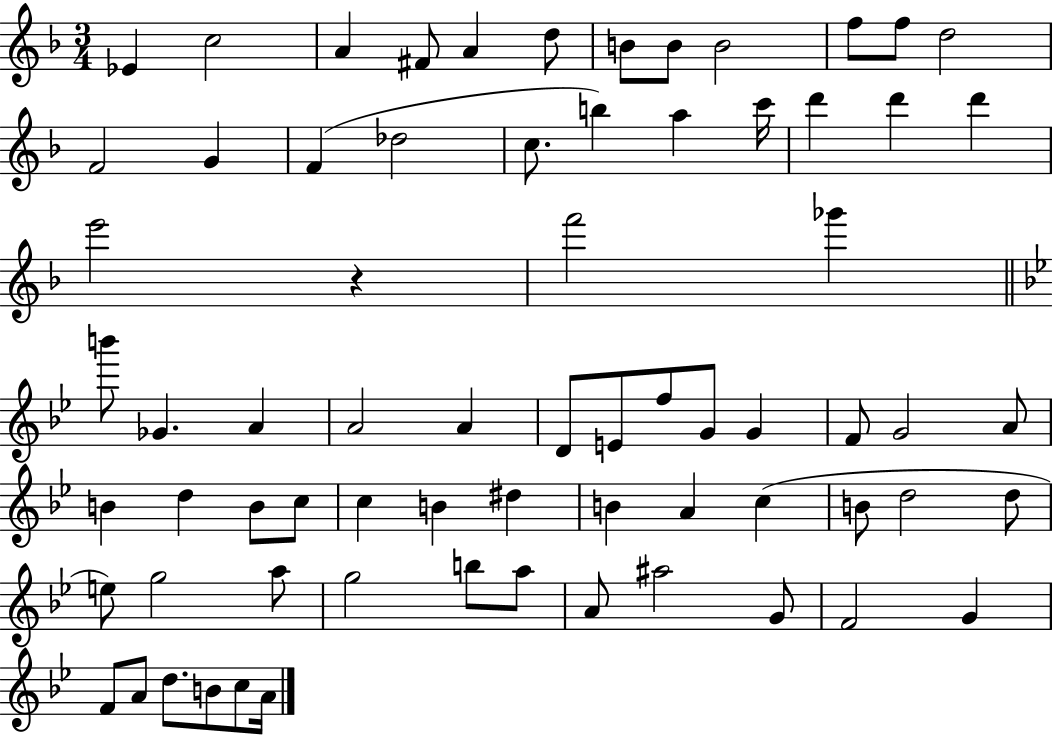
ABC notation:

X:1
T:
M:3/4
L:1/8
K:F
_E2 c4 | A2 ^F A2 d | =B =B =B4 | f f d4 |
F4 G2 | (F2 _d4 | c3/2 =b2) a2 c'/2 | d'2 d'2 d'2 |
e'4 z2 | f'4 _g'2 ||
K:Bb
=b' _G3 A2 | A4 A2 | D =E f G G2 | F G4 A |
=B2 d2 =B c | c2 =B2 ^d2 | =B2 A2 (c2 | =B d4 d |
=e) g4 a | g4 =b a | A ^a4 G | F4 G2 |
F A d3/2 =B c A/2 |]